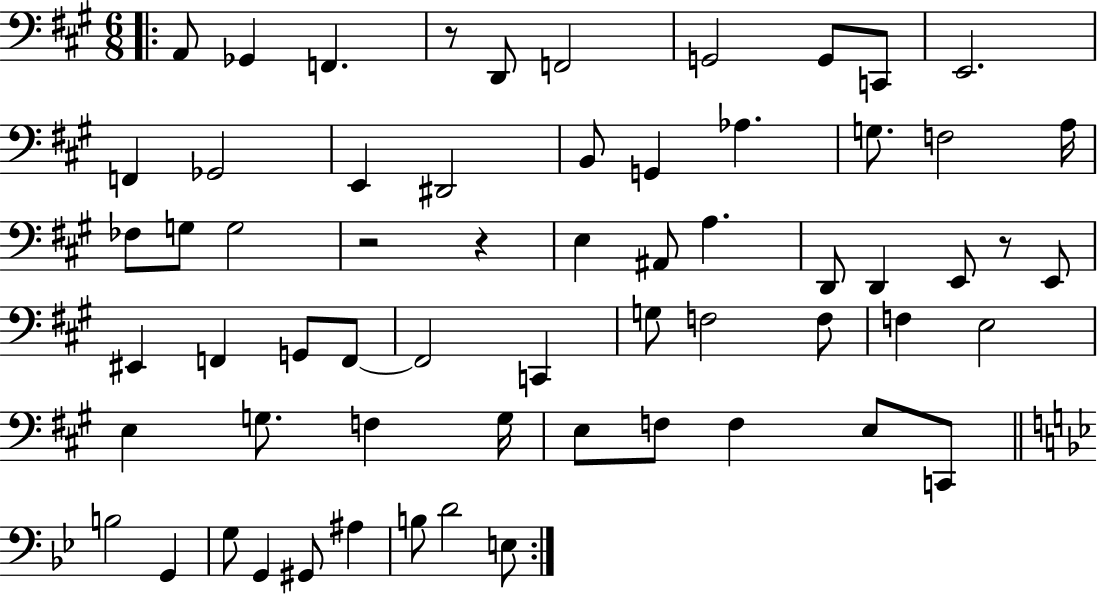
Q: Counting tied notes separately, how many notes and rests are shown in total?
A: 62